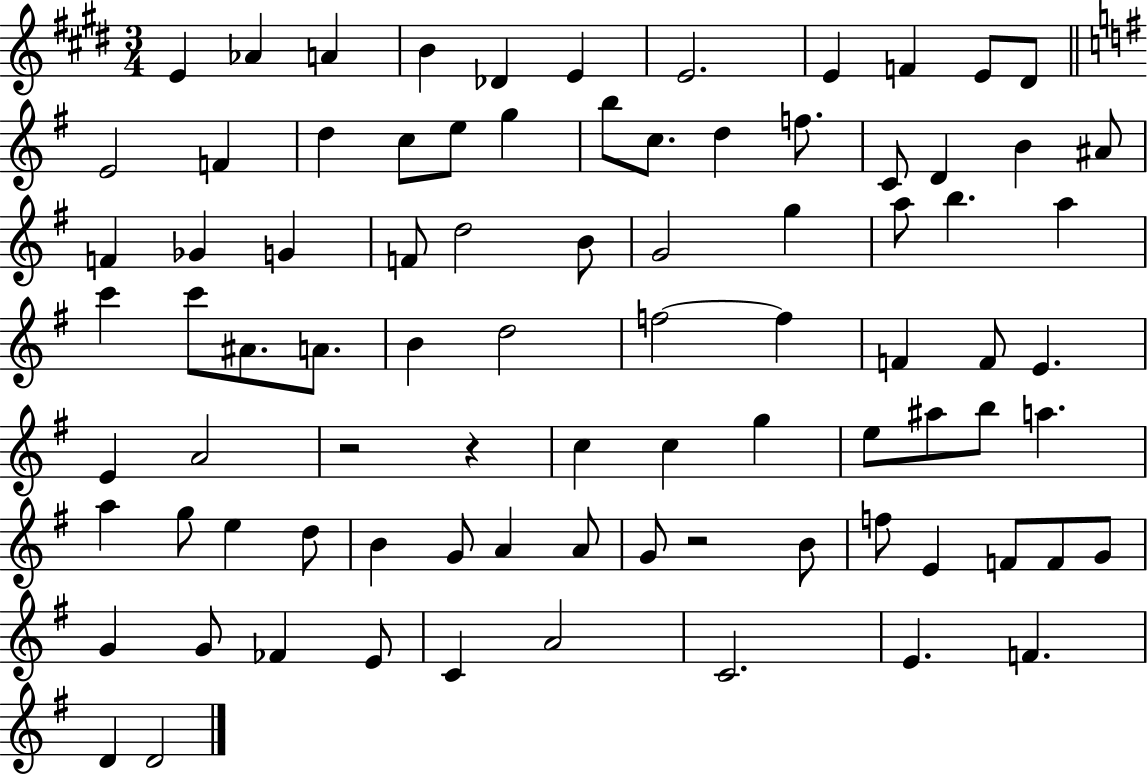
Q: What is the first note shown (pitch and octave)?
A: E4